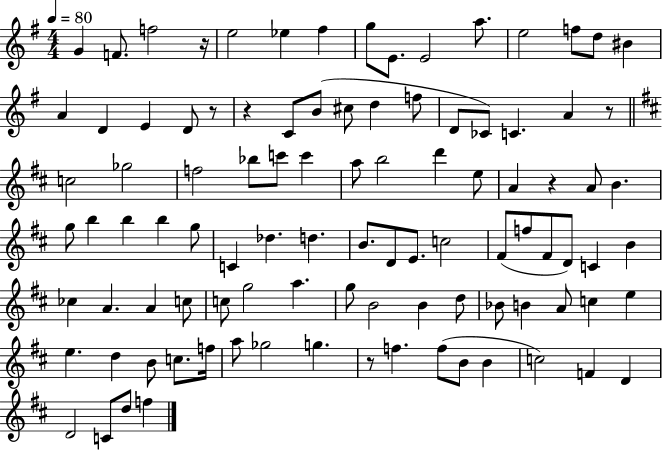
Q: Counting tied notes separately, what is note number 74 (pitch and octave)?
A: E5